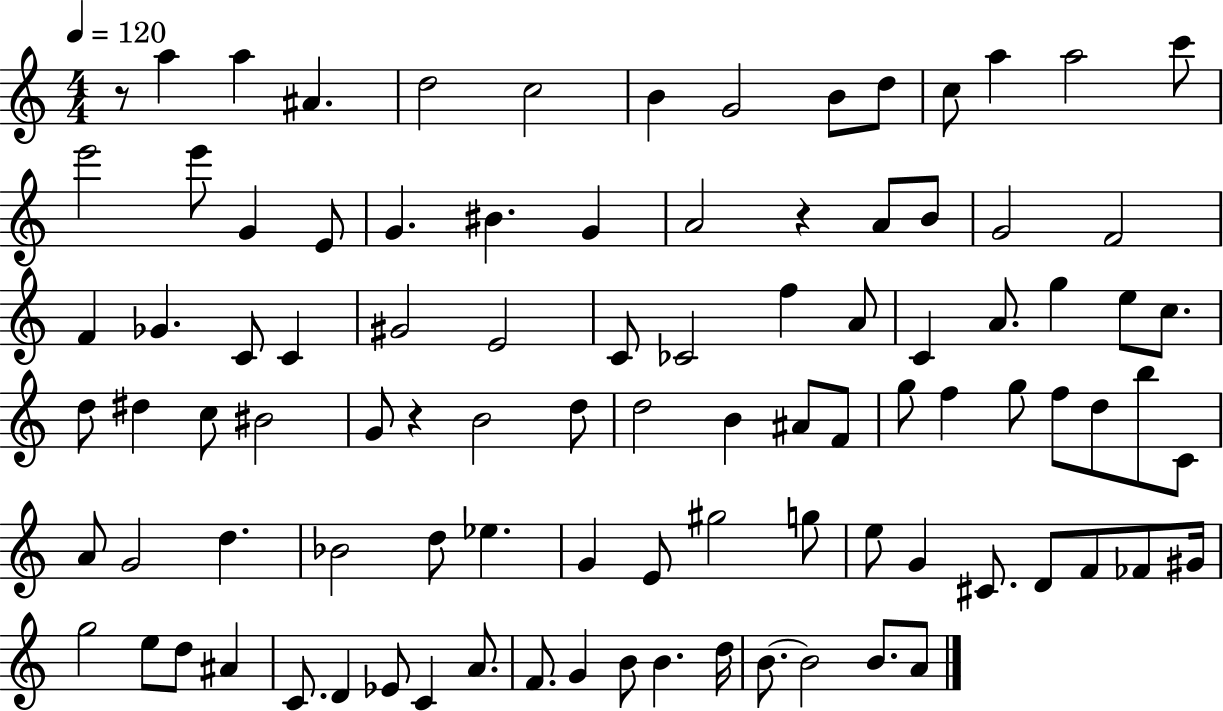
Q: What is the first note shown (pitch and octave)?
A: A5